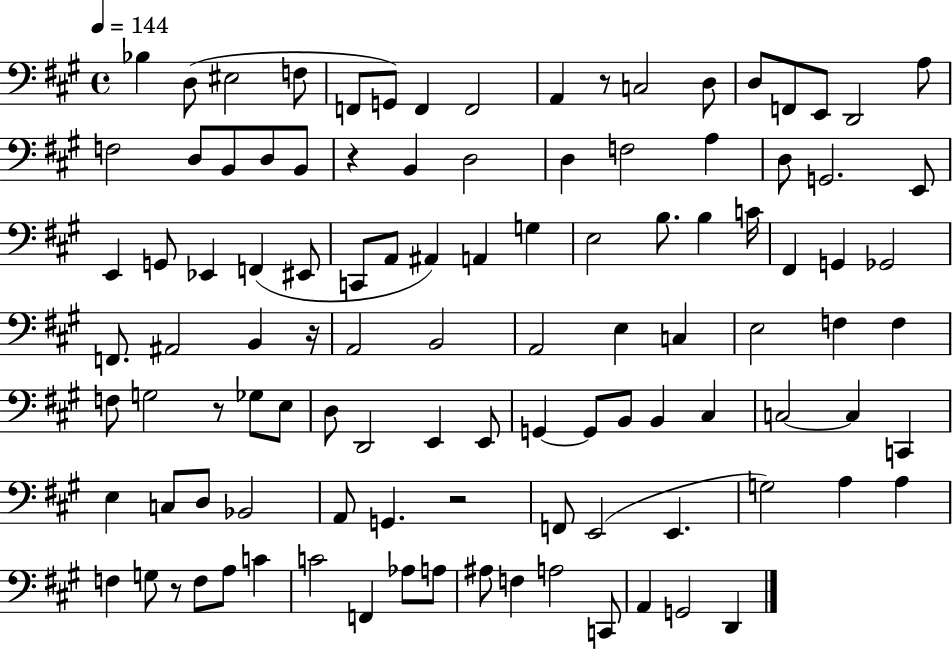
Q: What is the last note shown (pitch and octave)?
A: D2